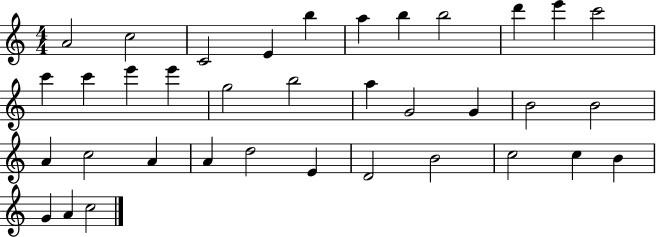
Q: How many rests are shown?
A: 0